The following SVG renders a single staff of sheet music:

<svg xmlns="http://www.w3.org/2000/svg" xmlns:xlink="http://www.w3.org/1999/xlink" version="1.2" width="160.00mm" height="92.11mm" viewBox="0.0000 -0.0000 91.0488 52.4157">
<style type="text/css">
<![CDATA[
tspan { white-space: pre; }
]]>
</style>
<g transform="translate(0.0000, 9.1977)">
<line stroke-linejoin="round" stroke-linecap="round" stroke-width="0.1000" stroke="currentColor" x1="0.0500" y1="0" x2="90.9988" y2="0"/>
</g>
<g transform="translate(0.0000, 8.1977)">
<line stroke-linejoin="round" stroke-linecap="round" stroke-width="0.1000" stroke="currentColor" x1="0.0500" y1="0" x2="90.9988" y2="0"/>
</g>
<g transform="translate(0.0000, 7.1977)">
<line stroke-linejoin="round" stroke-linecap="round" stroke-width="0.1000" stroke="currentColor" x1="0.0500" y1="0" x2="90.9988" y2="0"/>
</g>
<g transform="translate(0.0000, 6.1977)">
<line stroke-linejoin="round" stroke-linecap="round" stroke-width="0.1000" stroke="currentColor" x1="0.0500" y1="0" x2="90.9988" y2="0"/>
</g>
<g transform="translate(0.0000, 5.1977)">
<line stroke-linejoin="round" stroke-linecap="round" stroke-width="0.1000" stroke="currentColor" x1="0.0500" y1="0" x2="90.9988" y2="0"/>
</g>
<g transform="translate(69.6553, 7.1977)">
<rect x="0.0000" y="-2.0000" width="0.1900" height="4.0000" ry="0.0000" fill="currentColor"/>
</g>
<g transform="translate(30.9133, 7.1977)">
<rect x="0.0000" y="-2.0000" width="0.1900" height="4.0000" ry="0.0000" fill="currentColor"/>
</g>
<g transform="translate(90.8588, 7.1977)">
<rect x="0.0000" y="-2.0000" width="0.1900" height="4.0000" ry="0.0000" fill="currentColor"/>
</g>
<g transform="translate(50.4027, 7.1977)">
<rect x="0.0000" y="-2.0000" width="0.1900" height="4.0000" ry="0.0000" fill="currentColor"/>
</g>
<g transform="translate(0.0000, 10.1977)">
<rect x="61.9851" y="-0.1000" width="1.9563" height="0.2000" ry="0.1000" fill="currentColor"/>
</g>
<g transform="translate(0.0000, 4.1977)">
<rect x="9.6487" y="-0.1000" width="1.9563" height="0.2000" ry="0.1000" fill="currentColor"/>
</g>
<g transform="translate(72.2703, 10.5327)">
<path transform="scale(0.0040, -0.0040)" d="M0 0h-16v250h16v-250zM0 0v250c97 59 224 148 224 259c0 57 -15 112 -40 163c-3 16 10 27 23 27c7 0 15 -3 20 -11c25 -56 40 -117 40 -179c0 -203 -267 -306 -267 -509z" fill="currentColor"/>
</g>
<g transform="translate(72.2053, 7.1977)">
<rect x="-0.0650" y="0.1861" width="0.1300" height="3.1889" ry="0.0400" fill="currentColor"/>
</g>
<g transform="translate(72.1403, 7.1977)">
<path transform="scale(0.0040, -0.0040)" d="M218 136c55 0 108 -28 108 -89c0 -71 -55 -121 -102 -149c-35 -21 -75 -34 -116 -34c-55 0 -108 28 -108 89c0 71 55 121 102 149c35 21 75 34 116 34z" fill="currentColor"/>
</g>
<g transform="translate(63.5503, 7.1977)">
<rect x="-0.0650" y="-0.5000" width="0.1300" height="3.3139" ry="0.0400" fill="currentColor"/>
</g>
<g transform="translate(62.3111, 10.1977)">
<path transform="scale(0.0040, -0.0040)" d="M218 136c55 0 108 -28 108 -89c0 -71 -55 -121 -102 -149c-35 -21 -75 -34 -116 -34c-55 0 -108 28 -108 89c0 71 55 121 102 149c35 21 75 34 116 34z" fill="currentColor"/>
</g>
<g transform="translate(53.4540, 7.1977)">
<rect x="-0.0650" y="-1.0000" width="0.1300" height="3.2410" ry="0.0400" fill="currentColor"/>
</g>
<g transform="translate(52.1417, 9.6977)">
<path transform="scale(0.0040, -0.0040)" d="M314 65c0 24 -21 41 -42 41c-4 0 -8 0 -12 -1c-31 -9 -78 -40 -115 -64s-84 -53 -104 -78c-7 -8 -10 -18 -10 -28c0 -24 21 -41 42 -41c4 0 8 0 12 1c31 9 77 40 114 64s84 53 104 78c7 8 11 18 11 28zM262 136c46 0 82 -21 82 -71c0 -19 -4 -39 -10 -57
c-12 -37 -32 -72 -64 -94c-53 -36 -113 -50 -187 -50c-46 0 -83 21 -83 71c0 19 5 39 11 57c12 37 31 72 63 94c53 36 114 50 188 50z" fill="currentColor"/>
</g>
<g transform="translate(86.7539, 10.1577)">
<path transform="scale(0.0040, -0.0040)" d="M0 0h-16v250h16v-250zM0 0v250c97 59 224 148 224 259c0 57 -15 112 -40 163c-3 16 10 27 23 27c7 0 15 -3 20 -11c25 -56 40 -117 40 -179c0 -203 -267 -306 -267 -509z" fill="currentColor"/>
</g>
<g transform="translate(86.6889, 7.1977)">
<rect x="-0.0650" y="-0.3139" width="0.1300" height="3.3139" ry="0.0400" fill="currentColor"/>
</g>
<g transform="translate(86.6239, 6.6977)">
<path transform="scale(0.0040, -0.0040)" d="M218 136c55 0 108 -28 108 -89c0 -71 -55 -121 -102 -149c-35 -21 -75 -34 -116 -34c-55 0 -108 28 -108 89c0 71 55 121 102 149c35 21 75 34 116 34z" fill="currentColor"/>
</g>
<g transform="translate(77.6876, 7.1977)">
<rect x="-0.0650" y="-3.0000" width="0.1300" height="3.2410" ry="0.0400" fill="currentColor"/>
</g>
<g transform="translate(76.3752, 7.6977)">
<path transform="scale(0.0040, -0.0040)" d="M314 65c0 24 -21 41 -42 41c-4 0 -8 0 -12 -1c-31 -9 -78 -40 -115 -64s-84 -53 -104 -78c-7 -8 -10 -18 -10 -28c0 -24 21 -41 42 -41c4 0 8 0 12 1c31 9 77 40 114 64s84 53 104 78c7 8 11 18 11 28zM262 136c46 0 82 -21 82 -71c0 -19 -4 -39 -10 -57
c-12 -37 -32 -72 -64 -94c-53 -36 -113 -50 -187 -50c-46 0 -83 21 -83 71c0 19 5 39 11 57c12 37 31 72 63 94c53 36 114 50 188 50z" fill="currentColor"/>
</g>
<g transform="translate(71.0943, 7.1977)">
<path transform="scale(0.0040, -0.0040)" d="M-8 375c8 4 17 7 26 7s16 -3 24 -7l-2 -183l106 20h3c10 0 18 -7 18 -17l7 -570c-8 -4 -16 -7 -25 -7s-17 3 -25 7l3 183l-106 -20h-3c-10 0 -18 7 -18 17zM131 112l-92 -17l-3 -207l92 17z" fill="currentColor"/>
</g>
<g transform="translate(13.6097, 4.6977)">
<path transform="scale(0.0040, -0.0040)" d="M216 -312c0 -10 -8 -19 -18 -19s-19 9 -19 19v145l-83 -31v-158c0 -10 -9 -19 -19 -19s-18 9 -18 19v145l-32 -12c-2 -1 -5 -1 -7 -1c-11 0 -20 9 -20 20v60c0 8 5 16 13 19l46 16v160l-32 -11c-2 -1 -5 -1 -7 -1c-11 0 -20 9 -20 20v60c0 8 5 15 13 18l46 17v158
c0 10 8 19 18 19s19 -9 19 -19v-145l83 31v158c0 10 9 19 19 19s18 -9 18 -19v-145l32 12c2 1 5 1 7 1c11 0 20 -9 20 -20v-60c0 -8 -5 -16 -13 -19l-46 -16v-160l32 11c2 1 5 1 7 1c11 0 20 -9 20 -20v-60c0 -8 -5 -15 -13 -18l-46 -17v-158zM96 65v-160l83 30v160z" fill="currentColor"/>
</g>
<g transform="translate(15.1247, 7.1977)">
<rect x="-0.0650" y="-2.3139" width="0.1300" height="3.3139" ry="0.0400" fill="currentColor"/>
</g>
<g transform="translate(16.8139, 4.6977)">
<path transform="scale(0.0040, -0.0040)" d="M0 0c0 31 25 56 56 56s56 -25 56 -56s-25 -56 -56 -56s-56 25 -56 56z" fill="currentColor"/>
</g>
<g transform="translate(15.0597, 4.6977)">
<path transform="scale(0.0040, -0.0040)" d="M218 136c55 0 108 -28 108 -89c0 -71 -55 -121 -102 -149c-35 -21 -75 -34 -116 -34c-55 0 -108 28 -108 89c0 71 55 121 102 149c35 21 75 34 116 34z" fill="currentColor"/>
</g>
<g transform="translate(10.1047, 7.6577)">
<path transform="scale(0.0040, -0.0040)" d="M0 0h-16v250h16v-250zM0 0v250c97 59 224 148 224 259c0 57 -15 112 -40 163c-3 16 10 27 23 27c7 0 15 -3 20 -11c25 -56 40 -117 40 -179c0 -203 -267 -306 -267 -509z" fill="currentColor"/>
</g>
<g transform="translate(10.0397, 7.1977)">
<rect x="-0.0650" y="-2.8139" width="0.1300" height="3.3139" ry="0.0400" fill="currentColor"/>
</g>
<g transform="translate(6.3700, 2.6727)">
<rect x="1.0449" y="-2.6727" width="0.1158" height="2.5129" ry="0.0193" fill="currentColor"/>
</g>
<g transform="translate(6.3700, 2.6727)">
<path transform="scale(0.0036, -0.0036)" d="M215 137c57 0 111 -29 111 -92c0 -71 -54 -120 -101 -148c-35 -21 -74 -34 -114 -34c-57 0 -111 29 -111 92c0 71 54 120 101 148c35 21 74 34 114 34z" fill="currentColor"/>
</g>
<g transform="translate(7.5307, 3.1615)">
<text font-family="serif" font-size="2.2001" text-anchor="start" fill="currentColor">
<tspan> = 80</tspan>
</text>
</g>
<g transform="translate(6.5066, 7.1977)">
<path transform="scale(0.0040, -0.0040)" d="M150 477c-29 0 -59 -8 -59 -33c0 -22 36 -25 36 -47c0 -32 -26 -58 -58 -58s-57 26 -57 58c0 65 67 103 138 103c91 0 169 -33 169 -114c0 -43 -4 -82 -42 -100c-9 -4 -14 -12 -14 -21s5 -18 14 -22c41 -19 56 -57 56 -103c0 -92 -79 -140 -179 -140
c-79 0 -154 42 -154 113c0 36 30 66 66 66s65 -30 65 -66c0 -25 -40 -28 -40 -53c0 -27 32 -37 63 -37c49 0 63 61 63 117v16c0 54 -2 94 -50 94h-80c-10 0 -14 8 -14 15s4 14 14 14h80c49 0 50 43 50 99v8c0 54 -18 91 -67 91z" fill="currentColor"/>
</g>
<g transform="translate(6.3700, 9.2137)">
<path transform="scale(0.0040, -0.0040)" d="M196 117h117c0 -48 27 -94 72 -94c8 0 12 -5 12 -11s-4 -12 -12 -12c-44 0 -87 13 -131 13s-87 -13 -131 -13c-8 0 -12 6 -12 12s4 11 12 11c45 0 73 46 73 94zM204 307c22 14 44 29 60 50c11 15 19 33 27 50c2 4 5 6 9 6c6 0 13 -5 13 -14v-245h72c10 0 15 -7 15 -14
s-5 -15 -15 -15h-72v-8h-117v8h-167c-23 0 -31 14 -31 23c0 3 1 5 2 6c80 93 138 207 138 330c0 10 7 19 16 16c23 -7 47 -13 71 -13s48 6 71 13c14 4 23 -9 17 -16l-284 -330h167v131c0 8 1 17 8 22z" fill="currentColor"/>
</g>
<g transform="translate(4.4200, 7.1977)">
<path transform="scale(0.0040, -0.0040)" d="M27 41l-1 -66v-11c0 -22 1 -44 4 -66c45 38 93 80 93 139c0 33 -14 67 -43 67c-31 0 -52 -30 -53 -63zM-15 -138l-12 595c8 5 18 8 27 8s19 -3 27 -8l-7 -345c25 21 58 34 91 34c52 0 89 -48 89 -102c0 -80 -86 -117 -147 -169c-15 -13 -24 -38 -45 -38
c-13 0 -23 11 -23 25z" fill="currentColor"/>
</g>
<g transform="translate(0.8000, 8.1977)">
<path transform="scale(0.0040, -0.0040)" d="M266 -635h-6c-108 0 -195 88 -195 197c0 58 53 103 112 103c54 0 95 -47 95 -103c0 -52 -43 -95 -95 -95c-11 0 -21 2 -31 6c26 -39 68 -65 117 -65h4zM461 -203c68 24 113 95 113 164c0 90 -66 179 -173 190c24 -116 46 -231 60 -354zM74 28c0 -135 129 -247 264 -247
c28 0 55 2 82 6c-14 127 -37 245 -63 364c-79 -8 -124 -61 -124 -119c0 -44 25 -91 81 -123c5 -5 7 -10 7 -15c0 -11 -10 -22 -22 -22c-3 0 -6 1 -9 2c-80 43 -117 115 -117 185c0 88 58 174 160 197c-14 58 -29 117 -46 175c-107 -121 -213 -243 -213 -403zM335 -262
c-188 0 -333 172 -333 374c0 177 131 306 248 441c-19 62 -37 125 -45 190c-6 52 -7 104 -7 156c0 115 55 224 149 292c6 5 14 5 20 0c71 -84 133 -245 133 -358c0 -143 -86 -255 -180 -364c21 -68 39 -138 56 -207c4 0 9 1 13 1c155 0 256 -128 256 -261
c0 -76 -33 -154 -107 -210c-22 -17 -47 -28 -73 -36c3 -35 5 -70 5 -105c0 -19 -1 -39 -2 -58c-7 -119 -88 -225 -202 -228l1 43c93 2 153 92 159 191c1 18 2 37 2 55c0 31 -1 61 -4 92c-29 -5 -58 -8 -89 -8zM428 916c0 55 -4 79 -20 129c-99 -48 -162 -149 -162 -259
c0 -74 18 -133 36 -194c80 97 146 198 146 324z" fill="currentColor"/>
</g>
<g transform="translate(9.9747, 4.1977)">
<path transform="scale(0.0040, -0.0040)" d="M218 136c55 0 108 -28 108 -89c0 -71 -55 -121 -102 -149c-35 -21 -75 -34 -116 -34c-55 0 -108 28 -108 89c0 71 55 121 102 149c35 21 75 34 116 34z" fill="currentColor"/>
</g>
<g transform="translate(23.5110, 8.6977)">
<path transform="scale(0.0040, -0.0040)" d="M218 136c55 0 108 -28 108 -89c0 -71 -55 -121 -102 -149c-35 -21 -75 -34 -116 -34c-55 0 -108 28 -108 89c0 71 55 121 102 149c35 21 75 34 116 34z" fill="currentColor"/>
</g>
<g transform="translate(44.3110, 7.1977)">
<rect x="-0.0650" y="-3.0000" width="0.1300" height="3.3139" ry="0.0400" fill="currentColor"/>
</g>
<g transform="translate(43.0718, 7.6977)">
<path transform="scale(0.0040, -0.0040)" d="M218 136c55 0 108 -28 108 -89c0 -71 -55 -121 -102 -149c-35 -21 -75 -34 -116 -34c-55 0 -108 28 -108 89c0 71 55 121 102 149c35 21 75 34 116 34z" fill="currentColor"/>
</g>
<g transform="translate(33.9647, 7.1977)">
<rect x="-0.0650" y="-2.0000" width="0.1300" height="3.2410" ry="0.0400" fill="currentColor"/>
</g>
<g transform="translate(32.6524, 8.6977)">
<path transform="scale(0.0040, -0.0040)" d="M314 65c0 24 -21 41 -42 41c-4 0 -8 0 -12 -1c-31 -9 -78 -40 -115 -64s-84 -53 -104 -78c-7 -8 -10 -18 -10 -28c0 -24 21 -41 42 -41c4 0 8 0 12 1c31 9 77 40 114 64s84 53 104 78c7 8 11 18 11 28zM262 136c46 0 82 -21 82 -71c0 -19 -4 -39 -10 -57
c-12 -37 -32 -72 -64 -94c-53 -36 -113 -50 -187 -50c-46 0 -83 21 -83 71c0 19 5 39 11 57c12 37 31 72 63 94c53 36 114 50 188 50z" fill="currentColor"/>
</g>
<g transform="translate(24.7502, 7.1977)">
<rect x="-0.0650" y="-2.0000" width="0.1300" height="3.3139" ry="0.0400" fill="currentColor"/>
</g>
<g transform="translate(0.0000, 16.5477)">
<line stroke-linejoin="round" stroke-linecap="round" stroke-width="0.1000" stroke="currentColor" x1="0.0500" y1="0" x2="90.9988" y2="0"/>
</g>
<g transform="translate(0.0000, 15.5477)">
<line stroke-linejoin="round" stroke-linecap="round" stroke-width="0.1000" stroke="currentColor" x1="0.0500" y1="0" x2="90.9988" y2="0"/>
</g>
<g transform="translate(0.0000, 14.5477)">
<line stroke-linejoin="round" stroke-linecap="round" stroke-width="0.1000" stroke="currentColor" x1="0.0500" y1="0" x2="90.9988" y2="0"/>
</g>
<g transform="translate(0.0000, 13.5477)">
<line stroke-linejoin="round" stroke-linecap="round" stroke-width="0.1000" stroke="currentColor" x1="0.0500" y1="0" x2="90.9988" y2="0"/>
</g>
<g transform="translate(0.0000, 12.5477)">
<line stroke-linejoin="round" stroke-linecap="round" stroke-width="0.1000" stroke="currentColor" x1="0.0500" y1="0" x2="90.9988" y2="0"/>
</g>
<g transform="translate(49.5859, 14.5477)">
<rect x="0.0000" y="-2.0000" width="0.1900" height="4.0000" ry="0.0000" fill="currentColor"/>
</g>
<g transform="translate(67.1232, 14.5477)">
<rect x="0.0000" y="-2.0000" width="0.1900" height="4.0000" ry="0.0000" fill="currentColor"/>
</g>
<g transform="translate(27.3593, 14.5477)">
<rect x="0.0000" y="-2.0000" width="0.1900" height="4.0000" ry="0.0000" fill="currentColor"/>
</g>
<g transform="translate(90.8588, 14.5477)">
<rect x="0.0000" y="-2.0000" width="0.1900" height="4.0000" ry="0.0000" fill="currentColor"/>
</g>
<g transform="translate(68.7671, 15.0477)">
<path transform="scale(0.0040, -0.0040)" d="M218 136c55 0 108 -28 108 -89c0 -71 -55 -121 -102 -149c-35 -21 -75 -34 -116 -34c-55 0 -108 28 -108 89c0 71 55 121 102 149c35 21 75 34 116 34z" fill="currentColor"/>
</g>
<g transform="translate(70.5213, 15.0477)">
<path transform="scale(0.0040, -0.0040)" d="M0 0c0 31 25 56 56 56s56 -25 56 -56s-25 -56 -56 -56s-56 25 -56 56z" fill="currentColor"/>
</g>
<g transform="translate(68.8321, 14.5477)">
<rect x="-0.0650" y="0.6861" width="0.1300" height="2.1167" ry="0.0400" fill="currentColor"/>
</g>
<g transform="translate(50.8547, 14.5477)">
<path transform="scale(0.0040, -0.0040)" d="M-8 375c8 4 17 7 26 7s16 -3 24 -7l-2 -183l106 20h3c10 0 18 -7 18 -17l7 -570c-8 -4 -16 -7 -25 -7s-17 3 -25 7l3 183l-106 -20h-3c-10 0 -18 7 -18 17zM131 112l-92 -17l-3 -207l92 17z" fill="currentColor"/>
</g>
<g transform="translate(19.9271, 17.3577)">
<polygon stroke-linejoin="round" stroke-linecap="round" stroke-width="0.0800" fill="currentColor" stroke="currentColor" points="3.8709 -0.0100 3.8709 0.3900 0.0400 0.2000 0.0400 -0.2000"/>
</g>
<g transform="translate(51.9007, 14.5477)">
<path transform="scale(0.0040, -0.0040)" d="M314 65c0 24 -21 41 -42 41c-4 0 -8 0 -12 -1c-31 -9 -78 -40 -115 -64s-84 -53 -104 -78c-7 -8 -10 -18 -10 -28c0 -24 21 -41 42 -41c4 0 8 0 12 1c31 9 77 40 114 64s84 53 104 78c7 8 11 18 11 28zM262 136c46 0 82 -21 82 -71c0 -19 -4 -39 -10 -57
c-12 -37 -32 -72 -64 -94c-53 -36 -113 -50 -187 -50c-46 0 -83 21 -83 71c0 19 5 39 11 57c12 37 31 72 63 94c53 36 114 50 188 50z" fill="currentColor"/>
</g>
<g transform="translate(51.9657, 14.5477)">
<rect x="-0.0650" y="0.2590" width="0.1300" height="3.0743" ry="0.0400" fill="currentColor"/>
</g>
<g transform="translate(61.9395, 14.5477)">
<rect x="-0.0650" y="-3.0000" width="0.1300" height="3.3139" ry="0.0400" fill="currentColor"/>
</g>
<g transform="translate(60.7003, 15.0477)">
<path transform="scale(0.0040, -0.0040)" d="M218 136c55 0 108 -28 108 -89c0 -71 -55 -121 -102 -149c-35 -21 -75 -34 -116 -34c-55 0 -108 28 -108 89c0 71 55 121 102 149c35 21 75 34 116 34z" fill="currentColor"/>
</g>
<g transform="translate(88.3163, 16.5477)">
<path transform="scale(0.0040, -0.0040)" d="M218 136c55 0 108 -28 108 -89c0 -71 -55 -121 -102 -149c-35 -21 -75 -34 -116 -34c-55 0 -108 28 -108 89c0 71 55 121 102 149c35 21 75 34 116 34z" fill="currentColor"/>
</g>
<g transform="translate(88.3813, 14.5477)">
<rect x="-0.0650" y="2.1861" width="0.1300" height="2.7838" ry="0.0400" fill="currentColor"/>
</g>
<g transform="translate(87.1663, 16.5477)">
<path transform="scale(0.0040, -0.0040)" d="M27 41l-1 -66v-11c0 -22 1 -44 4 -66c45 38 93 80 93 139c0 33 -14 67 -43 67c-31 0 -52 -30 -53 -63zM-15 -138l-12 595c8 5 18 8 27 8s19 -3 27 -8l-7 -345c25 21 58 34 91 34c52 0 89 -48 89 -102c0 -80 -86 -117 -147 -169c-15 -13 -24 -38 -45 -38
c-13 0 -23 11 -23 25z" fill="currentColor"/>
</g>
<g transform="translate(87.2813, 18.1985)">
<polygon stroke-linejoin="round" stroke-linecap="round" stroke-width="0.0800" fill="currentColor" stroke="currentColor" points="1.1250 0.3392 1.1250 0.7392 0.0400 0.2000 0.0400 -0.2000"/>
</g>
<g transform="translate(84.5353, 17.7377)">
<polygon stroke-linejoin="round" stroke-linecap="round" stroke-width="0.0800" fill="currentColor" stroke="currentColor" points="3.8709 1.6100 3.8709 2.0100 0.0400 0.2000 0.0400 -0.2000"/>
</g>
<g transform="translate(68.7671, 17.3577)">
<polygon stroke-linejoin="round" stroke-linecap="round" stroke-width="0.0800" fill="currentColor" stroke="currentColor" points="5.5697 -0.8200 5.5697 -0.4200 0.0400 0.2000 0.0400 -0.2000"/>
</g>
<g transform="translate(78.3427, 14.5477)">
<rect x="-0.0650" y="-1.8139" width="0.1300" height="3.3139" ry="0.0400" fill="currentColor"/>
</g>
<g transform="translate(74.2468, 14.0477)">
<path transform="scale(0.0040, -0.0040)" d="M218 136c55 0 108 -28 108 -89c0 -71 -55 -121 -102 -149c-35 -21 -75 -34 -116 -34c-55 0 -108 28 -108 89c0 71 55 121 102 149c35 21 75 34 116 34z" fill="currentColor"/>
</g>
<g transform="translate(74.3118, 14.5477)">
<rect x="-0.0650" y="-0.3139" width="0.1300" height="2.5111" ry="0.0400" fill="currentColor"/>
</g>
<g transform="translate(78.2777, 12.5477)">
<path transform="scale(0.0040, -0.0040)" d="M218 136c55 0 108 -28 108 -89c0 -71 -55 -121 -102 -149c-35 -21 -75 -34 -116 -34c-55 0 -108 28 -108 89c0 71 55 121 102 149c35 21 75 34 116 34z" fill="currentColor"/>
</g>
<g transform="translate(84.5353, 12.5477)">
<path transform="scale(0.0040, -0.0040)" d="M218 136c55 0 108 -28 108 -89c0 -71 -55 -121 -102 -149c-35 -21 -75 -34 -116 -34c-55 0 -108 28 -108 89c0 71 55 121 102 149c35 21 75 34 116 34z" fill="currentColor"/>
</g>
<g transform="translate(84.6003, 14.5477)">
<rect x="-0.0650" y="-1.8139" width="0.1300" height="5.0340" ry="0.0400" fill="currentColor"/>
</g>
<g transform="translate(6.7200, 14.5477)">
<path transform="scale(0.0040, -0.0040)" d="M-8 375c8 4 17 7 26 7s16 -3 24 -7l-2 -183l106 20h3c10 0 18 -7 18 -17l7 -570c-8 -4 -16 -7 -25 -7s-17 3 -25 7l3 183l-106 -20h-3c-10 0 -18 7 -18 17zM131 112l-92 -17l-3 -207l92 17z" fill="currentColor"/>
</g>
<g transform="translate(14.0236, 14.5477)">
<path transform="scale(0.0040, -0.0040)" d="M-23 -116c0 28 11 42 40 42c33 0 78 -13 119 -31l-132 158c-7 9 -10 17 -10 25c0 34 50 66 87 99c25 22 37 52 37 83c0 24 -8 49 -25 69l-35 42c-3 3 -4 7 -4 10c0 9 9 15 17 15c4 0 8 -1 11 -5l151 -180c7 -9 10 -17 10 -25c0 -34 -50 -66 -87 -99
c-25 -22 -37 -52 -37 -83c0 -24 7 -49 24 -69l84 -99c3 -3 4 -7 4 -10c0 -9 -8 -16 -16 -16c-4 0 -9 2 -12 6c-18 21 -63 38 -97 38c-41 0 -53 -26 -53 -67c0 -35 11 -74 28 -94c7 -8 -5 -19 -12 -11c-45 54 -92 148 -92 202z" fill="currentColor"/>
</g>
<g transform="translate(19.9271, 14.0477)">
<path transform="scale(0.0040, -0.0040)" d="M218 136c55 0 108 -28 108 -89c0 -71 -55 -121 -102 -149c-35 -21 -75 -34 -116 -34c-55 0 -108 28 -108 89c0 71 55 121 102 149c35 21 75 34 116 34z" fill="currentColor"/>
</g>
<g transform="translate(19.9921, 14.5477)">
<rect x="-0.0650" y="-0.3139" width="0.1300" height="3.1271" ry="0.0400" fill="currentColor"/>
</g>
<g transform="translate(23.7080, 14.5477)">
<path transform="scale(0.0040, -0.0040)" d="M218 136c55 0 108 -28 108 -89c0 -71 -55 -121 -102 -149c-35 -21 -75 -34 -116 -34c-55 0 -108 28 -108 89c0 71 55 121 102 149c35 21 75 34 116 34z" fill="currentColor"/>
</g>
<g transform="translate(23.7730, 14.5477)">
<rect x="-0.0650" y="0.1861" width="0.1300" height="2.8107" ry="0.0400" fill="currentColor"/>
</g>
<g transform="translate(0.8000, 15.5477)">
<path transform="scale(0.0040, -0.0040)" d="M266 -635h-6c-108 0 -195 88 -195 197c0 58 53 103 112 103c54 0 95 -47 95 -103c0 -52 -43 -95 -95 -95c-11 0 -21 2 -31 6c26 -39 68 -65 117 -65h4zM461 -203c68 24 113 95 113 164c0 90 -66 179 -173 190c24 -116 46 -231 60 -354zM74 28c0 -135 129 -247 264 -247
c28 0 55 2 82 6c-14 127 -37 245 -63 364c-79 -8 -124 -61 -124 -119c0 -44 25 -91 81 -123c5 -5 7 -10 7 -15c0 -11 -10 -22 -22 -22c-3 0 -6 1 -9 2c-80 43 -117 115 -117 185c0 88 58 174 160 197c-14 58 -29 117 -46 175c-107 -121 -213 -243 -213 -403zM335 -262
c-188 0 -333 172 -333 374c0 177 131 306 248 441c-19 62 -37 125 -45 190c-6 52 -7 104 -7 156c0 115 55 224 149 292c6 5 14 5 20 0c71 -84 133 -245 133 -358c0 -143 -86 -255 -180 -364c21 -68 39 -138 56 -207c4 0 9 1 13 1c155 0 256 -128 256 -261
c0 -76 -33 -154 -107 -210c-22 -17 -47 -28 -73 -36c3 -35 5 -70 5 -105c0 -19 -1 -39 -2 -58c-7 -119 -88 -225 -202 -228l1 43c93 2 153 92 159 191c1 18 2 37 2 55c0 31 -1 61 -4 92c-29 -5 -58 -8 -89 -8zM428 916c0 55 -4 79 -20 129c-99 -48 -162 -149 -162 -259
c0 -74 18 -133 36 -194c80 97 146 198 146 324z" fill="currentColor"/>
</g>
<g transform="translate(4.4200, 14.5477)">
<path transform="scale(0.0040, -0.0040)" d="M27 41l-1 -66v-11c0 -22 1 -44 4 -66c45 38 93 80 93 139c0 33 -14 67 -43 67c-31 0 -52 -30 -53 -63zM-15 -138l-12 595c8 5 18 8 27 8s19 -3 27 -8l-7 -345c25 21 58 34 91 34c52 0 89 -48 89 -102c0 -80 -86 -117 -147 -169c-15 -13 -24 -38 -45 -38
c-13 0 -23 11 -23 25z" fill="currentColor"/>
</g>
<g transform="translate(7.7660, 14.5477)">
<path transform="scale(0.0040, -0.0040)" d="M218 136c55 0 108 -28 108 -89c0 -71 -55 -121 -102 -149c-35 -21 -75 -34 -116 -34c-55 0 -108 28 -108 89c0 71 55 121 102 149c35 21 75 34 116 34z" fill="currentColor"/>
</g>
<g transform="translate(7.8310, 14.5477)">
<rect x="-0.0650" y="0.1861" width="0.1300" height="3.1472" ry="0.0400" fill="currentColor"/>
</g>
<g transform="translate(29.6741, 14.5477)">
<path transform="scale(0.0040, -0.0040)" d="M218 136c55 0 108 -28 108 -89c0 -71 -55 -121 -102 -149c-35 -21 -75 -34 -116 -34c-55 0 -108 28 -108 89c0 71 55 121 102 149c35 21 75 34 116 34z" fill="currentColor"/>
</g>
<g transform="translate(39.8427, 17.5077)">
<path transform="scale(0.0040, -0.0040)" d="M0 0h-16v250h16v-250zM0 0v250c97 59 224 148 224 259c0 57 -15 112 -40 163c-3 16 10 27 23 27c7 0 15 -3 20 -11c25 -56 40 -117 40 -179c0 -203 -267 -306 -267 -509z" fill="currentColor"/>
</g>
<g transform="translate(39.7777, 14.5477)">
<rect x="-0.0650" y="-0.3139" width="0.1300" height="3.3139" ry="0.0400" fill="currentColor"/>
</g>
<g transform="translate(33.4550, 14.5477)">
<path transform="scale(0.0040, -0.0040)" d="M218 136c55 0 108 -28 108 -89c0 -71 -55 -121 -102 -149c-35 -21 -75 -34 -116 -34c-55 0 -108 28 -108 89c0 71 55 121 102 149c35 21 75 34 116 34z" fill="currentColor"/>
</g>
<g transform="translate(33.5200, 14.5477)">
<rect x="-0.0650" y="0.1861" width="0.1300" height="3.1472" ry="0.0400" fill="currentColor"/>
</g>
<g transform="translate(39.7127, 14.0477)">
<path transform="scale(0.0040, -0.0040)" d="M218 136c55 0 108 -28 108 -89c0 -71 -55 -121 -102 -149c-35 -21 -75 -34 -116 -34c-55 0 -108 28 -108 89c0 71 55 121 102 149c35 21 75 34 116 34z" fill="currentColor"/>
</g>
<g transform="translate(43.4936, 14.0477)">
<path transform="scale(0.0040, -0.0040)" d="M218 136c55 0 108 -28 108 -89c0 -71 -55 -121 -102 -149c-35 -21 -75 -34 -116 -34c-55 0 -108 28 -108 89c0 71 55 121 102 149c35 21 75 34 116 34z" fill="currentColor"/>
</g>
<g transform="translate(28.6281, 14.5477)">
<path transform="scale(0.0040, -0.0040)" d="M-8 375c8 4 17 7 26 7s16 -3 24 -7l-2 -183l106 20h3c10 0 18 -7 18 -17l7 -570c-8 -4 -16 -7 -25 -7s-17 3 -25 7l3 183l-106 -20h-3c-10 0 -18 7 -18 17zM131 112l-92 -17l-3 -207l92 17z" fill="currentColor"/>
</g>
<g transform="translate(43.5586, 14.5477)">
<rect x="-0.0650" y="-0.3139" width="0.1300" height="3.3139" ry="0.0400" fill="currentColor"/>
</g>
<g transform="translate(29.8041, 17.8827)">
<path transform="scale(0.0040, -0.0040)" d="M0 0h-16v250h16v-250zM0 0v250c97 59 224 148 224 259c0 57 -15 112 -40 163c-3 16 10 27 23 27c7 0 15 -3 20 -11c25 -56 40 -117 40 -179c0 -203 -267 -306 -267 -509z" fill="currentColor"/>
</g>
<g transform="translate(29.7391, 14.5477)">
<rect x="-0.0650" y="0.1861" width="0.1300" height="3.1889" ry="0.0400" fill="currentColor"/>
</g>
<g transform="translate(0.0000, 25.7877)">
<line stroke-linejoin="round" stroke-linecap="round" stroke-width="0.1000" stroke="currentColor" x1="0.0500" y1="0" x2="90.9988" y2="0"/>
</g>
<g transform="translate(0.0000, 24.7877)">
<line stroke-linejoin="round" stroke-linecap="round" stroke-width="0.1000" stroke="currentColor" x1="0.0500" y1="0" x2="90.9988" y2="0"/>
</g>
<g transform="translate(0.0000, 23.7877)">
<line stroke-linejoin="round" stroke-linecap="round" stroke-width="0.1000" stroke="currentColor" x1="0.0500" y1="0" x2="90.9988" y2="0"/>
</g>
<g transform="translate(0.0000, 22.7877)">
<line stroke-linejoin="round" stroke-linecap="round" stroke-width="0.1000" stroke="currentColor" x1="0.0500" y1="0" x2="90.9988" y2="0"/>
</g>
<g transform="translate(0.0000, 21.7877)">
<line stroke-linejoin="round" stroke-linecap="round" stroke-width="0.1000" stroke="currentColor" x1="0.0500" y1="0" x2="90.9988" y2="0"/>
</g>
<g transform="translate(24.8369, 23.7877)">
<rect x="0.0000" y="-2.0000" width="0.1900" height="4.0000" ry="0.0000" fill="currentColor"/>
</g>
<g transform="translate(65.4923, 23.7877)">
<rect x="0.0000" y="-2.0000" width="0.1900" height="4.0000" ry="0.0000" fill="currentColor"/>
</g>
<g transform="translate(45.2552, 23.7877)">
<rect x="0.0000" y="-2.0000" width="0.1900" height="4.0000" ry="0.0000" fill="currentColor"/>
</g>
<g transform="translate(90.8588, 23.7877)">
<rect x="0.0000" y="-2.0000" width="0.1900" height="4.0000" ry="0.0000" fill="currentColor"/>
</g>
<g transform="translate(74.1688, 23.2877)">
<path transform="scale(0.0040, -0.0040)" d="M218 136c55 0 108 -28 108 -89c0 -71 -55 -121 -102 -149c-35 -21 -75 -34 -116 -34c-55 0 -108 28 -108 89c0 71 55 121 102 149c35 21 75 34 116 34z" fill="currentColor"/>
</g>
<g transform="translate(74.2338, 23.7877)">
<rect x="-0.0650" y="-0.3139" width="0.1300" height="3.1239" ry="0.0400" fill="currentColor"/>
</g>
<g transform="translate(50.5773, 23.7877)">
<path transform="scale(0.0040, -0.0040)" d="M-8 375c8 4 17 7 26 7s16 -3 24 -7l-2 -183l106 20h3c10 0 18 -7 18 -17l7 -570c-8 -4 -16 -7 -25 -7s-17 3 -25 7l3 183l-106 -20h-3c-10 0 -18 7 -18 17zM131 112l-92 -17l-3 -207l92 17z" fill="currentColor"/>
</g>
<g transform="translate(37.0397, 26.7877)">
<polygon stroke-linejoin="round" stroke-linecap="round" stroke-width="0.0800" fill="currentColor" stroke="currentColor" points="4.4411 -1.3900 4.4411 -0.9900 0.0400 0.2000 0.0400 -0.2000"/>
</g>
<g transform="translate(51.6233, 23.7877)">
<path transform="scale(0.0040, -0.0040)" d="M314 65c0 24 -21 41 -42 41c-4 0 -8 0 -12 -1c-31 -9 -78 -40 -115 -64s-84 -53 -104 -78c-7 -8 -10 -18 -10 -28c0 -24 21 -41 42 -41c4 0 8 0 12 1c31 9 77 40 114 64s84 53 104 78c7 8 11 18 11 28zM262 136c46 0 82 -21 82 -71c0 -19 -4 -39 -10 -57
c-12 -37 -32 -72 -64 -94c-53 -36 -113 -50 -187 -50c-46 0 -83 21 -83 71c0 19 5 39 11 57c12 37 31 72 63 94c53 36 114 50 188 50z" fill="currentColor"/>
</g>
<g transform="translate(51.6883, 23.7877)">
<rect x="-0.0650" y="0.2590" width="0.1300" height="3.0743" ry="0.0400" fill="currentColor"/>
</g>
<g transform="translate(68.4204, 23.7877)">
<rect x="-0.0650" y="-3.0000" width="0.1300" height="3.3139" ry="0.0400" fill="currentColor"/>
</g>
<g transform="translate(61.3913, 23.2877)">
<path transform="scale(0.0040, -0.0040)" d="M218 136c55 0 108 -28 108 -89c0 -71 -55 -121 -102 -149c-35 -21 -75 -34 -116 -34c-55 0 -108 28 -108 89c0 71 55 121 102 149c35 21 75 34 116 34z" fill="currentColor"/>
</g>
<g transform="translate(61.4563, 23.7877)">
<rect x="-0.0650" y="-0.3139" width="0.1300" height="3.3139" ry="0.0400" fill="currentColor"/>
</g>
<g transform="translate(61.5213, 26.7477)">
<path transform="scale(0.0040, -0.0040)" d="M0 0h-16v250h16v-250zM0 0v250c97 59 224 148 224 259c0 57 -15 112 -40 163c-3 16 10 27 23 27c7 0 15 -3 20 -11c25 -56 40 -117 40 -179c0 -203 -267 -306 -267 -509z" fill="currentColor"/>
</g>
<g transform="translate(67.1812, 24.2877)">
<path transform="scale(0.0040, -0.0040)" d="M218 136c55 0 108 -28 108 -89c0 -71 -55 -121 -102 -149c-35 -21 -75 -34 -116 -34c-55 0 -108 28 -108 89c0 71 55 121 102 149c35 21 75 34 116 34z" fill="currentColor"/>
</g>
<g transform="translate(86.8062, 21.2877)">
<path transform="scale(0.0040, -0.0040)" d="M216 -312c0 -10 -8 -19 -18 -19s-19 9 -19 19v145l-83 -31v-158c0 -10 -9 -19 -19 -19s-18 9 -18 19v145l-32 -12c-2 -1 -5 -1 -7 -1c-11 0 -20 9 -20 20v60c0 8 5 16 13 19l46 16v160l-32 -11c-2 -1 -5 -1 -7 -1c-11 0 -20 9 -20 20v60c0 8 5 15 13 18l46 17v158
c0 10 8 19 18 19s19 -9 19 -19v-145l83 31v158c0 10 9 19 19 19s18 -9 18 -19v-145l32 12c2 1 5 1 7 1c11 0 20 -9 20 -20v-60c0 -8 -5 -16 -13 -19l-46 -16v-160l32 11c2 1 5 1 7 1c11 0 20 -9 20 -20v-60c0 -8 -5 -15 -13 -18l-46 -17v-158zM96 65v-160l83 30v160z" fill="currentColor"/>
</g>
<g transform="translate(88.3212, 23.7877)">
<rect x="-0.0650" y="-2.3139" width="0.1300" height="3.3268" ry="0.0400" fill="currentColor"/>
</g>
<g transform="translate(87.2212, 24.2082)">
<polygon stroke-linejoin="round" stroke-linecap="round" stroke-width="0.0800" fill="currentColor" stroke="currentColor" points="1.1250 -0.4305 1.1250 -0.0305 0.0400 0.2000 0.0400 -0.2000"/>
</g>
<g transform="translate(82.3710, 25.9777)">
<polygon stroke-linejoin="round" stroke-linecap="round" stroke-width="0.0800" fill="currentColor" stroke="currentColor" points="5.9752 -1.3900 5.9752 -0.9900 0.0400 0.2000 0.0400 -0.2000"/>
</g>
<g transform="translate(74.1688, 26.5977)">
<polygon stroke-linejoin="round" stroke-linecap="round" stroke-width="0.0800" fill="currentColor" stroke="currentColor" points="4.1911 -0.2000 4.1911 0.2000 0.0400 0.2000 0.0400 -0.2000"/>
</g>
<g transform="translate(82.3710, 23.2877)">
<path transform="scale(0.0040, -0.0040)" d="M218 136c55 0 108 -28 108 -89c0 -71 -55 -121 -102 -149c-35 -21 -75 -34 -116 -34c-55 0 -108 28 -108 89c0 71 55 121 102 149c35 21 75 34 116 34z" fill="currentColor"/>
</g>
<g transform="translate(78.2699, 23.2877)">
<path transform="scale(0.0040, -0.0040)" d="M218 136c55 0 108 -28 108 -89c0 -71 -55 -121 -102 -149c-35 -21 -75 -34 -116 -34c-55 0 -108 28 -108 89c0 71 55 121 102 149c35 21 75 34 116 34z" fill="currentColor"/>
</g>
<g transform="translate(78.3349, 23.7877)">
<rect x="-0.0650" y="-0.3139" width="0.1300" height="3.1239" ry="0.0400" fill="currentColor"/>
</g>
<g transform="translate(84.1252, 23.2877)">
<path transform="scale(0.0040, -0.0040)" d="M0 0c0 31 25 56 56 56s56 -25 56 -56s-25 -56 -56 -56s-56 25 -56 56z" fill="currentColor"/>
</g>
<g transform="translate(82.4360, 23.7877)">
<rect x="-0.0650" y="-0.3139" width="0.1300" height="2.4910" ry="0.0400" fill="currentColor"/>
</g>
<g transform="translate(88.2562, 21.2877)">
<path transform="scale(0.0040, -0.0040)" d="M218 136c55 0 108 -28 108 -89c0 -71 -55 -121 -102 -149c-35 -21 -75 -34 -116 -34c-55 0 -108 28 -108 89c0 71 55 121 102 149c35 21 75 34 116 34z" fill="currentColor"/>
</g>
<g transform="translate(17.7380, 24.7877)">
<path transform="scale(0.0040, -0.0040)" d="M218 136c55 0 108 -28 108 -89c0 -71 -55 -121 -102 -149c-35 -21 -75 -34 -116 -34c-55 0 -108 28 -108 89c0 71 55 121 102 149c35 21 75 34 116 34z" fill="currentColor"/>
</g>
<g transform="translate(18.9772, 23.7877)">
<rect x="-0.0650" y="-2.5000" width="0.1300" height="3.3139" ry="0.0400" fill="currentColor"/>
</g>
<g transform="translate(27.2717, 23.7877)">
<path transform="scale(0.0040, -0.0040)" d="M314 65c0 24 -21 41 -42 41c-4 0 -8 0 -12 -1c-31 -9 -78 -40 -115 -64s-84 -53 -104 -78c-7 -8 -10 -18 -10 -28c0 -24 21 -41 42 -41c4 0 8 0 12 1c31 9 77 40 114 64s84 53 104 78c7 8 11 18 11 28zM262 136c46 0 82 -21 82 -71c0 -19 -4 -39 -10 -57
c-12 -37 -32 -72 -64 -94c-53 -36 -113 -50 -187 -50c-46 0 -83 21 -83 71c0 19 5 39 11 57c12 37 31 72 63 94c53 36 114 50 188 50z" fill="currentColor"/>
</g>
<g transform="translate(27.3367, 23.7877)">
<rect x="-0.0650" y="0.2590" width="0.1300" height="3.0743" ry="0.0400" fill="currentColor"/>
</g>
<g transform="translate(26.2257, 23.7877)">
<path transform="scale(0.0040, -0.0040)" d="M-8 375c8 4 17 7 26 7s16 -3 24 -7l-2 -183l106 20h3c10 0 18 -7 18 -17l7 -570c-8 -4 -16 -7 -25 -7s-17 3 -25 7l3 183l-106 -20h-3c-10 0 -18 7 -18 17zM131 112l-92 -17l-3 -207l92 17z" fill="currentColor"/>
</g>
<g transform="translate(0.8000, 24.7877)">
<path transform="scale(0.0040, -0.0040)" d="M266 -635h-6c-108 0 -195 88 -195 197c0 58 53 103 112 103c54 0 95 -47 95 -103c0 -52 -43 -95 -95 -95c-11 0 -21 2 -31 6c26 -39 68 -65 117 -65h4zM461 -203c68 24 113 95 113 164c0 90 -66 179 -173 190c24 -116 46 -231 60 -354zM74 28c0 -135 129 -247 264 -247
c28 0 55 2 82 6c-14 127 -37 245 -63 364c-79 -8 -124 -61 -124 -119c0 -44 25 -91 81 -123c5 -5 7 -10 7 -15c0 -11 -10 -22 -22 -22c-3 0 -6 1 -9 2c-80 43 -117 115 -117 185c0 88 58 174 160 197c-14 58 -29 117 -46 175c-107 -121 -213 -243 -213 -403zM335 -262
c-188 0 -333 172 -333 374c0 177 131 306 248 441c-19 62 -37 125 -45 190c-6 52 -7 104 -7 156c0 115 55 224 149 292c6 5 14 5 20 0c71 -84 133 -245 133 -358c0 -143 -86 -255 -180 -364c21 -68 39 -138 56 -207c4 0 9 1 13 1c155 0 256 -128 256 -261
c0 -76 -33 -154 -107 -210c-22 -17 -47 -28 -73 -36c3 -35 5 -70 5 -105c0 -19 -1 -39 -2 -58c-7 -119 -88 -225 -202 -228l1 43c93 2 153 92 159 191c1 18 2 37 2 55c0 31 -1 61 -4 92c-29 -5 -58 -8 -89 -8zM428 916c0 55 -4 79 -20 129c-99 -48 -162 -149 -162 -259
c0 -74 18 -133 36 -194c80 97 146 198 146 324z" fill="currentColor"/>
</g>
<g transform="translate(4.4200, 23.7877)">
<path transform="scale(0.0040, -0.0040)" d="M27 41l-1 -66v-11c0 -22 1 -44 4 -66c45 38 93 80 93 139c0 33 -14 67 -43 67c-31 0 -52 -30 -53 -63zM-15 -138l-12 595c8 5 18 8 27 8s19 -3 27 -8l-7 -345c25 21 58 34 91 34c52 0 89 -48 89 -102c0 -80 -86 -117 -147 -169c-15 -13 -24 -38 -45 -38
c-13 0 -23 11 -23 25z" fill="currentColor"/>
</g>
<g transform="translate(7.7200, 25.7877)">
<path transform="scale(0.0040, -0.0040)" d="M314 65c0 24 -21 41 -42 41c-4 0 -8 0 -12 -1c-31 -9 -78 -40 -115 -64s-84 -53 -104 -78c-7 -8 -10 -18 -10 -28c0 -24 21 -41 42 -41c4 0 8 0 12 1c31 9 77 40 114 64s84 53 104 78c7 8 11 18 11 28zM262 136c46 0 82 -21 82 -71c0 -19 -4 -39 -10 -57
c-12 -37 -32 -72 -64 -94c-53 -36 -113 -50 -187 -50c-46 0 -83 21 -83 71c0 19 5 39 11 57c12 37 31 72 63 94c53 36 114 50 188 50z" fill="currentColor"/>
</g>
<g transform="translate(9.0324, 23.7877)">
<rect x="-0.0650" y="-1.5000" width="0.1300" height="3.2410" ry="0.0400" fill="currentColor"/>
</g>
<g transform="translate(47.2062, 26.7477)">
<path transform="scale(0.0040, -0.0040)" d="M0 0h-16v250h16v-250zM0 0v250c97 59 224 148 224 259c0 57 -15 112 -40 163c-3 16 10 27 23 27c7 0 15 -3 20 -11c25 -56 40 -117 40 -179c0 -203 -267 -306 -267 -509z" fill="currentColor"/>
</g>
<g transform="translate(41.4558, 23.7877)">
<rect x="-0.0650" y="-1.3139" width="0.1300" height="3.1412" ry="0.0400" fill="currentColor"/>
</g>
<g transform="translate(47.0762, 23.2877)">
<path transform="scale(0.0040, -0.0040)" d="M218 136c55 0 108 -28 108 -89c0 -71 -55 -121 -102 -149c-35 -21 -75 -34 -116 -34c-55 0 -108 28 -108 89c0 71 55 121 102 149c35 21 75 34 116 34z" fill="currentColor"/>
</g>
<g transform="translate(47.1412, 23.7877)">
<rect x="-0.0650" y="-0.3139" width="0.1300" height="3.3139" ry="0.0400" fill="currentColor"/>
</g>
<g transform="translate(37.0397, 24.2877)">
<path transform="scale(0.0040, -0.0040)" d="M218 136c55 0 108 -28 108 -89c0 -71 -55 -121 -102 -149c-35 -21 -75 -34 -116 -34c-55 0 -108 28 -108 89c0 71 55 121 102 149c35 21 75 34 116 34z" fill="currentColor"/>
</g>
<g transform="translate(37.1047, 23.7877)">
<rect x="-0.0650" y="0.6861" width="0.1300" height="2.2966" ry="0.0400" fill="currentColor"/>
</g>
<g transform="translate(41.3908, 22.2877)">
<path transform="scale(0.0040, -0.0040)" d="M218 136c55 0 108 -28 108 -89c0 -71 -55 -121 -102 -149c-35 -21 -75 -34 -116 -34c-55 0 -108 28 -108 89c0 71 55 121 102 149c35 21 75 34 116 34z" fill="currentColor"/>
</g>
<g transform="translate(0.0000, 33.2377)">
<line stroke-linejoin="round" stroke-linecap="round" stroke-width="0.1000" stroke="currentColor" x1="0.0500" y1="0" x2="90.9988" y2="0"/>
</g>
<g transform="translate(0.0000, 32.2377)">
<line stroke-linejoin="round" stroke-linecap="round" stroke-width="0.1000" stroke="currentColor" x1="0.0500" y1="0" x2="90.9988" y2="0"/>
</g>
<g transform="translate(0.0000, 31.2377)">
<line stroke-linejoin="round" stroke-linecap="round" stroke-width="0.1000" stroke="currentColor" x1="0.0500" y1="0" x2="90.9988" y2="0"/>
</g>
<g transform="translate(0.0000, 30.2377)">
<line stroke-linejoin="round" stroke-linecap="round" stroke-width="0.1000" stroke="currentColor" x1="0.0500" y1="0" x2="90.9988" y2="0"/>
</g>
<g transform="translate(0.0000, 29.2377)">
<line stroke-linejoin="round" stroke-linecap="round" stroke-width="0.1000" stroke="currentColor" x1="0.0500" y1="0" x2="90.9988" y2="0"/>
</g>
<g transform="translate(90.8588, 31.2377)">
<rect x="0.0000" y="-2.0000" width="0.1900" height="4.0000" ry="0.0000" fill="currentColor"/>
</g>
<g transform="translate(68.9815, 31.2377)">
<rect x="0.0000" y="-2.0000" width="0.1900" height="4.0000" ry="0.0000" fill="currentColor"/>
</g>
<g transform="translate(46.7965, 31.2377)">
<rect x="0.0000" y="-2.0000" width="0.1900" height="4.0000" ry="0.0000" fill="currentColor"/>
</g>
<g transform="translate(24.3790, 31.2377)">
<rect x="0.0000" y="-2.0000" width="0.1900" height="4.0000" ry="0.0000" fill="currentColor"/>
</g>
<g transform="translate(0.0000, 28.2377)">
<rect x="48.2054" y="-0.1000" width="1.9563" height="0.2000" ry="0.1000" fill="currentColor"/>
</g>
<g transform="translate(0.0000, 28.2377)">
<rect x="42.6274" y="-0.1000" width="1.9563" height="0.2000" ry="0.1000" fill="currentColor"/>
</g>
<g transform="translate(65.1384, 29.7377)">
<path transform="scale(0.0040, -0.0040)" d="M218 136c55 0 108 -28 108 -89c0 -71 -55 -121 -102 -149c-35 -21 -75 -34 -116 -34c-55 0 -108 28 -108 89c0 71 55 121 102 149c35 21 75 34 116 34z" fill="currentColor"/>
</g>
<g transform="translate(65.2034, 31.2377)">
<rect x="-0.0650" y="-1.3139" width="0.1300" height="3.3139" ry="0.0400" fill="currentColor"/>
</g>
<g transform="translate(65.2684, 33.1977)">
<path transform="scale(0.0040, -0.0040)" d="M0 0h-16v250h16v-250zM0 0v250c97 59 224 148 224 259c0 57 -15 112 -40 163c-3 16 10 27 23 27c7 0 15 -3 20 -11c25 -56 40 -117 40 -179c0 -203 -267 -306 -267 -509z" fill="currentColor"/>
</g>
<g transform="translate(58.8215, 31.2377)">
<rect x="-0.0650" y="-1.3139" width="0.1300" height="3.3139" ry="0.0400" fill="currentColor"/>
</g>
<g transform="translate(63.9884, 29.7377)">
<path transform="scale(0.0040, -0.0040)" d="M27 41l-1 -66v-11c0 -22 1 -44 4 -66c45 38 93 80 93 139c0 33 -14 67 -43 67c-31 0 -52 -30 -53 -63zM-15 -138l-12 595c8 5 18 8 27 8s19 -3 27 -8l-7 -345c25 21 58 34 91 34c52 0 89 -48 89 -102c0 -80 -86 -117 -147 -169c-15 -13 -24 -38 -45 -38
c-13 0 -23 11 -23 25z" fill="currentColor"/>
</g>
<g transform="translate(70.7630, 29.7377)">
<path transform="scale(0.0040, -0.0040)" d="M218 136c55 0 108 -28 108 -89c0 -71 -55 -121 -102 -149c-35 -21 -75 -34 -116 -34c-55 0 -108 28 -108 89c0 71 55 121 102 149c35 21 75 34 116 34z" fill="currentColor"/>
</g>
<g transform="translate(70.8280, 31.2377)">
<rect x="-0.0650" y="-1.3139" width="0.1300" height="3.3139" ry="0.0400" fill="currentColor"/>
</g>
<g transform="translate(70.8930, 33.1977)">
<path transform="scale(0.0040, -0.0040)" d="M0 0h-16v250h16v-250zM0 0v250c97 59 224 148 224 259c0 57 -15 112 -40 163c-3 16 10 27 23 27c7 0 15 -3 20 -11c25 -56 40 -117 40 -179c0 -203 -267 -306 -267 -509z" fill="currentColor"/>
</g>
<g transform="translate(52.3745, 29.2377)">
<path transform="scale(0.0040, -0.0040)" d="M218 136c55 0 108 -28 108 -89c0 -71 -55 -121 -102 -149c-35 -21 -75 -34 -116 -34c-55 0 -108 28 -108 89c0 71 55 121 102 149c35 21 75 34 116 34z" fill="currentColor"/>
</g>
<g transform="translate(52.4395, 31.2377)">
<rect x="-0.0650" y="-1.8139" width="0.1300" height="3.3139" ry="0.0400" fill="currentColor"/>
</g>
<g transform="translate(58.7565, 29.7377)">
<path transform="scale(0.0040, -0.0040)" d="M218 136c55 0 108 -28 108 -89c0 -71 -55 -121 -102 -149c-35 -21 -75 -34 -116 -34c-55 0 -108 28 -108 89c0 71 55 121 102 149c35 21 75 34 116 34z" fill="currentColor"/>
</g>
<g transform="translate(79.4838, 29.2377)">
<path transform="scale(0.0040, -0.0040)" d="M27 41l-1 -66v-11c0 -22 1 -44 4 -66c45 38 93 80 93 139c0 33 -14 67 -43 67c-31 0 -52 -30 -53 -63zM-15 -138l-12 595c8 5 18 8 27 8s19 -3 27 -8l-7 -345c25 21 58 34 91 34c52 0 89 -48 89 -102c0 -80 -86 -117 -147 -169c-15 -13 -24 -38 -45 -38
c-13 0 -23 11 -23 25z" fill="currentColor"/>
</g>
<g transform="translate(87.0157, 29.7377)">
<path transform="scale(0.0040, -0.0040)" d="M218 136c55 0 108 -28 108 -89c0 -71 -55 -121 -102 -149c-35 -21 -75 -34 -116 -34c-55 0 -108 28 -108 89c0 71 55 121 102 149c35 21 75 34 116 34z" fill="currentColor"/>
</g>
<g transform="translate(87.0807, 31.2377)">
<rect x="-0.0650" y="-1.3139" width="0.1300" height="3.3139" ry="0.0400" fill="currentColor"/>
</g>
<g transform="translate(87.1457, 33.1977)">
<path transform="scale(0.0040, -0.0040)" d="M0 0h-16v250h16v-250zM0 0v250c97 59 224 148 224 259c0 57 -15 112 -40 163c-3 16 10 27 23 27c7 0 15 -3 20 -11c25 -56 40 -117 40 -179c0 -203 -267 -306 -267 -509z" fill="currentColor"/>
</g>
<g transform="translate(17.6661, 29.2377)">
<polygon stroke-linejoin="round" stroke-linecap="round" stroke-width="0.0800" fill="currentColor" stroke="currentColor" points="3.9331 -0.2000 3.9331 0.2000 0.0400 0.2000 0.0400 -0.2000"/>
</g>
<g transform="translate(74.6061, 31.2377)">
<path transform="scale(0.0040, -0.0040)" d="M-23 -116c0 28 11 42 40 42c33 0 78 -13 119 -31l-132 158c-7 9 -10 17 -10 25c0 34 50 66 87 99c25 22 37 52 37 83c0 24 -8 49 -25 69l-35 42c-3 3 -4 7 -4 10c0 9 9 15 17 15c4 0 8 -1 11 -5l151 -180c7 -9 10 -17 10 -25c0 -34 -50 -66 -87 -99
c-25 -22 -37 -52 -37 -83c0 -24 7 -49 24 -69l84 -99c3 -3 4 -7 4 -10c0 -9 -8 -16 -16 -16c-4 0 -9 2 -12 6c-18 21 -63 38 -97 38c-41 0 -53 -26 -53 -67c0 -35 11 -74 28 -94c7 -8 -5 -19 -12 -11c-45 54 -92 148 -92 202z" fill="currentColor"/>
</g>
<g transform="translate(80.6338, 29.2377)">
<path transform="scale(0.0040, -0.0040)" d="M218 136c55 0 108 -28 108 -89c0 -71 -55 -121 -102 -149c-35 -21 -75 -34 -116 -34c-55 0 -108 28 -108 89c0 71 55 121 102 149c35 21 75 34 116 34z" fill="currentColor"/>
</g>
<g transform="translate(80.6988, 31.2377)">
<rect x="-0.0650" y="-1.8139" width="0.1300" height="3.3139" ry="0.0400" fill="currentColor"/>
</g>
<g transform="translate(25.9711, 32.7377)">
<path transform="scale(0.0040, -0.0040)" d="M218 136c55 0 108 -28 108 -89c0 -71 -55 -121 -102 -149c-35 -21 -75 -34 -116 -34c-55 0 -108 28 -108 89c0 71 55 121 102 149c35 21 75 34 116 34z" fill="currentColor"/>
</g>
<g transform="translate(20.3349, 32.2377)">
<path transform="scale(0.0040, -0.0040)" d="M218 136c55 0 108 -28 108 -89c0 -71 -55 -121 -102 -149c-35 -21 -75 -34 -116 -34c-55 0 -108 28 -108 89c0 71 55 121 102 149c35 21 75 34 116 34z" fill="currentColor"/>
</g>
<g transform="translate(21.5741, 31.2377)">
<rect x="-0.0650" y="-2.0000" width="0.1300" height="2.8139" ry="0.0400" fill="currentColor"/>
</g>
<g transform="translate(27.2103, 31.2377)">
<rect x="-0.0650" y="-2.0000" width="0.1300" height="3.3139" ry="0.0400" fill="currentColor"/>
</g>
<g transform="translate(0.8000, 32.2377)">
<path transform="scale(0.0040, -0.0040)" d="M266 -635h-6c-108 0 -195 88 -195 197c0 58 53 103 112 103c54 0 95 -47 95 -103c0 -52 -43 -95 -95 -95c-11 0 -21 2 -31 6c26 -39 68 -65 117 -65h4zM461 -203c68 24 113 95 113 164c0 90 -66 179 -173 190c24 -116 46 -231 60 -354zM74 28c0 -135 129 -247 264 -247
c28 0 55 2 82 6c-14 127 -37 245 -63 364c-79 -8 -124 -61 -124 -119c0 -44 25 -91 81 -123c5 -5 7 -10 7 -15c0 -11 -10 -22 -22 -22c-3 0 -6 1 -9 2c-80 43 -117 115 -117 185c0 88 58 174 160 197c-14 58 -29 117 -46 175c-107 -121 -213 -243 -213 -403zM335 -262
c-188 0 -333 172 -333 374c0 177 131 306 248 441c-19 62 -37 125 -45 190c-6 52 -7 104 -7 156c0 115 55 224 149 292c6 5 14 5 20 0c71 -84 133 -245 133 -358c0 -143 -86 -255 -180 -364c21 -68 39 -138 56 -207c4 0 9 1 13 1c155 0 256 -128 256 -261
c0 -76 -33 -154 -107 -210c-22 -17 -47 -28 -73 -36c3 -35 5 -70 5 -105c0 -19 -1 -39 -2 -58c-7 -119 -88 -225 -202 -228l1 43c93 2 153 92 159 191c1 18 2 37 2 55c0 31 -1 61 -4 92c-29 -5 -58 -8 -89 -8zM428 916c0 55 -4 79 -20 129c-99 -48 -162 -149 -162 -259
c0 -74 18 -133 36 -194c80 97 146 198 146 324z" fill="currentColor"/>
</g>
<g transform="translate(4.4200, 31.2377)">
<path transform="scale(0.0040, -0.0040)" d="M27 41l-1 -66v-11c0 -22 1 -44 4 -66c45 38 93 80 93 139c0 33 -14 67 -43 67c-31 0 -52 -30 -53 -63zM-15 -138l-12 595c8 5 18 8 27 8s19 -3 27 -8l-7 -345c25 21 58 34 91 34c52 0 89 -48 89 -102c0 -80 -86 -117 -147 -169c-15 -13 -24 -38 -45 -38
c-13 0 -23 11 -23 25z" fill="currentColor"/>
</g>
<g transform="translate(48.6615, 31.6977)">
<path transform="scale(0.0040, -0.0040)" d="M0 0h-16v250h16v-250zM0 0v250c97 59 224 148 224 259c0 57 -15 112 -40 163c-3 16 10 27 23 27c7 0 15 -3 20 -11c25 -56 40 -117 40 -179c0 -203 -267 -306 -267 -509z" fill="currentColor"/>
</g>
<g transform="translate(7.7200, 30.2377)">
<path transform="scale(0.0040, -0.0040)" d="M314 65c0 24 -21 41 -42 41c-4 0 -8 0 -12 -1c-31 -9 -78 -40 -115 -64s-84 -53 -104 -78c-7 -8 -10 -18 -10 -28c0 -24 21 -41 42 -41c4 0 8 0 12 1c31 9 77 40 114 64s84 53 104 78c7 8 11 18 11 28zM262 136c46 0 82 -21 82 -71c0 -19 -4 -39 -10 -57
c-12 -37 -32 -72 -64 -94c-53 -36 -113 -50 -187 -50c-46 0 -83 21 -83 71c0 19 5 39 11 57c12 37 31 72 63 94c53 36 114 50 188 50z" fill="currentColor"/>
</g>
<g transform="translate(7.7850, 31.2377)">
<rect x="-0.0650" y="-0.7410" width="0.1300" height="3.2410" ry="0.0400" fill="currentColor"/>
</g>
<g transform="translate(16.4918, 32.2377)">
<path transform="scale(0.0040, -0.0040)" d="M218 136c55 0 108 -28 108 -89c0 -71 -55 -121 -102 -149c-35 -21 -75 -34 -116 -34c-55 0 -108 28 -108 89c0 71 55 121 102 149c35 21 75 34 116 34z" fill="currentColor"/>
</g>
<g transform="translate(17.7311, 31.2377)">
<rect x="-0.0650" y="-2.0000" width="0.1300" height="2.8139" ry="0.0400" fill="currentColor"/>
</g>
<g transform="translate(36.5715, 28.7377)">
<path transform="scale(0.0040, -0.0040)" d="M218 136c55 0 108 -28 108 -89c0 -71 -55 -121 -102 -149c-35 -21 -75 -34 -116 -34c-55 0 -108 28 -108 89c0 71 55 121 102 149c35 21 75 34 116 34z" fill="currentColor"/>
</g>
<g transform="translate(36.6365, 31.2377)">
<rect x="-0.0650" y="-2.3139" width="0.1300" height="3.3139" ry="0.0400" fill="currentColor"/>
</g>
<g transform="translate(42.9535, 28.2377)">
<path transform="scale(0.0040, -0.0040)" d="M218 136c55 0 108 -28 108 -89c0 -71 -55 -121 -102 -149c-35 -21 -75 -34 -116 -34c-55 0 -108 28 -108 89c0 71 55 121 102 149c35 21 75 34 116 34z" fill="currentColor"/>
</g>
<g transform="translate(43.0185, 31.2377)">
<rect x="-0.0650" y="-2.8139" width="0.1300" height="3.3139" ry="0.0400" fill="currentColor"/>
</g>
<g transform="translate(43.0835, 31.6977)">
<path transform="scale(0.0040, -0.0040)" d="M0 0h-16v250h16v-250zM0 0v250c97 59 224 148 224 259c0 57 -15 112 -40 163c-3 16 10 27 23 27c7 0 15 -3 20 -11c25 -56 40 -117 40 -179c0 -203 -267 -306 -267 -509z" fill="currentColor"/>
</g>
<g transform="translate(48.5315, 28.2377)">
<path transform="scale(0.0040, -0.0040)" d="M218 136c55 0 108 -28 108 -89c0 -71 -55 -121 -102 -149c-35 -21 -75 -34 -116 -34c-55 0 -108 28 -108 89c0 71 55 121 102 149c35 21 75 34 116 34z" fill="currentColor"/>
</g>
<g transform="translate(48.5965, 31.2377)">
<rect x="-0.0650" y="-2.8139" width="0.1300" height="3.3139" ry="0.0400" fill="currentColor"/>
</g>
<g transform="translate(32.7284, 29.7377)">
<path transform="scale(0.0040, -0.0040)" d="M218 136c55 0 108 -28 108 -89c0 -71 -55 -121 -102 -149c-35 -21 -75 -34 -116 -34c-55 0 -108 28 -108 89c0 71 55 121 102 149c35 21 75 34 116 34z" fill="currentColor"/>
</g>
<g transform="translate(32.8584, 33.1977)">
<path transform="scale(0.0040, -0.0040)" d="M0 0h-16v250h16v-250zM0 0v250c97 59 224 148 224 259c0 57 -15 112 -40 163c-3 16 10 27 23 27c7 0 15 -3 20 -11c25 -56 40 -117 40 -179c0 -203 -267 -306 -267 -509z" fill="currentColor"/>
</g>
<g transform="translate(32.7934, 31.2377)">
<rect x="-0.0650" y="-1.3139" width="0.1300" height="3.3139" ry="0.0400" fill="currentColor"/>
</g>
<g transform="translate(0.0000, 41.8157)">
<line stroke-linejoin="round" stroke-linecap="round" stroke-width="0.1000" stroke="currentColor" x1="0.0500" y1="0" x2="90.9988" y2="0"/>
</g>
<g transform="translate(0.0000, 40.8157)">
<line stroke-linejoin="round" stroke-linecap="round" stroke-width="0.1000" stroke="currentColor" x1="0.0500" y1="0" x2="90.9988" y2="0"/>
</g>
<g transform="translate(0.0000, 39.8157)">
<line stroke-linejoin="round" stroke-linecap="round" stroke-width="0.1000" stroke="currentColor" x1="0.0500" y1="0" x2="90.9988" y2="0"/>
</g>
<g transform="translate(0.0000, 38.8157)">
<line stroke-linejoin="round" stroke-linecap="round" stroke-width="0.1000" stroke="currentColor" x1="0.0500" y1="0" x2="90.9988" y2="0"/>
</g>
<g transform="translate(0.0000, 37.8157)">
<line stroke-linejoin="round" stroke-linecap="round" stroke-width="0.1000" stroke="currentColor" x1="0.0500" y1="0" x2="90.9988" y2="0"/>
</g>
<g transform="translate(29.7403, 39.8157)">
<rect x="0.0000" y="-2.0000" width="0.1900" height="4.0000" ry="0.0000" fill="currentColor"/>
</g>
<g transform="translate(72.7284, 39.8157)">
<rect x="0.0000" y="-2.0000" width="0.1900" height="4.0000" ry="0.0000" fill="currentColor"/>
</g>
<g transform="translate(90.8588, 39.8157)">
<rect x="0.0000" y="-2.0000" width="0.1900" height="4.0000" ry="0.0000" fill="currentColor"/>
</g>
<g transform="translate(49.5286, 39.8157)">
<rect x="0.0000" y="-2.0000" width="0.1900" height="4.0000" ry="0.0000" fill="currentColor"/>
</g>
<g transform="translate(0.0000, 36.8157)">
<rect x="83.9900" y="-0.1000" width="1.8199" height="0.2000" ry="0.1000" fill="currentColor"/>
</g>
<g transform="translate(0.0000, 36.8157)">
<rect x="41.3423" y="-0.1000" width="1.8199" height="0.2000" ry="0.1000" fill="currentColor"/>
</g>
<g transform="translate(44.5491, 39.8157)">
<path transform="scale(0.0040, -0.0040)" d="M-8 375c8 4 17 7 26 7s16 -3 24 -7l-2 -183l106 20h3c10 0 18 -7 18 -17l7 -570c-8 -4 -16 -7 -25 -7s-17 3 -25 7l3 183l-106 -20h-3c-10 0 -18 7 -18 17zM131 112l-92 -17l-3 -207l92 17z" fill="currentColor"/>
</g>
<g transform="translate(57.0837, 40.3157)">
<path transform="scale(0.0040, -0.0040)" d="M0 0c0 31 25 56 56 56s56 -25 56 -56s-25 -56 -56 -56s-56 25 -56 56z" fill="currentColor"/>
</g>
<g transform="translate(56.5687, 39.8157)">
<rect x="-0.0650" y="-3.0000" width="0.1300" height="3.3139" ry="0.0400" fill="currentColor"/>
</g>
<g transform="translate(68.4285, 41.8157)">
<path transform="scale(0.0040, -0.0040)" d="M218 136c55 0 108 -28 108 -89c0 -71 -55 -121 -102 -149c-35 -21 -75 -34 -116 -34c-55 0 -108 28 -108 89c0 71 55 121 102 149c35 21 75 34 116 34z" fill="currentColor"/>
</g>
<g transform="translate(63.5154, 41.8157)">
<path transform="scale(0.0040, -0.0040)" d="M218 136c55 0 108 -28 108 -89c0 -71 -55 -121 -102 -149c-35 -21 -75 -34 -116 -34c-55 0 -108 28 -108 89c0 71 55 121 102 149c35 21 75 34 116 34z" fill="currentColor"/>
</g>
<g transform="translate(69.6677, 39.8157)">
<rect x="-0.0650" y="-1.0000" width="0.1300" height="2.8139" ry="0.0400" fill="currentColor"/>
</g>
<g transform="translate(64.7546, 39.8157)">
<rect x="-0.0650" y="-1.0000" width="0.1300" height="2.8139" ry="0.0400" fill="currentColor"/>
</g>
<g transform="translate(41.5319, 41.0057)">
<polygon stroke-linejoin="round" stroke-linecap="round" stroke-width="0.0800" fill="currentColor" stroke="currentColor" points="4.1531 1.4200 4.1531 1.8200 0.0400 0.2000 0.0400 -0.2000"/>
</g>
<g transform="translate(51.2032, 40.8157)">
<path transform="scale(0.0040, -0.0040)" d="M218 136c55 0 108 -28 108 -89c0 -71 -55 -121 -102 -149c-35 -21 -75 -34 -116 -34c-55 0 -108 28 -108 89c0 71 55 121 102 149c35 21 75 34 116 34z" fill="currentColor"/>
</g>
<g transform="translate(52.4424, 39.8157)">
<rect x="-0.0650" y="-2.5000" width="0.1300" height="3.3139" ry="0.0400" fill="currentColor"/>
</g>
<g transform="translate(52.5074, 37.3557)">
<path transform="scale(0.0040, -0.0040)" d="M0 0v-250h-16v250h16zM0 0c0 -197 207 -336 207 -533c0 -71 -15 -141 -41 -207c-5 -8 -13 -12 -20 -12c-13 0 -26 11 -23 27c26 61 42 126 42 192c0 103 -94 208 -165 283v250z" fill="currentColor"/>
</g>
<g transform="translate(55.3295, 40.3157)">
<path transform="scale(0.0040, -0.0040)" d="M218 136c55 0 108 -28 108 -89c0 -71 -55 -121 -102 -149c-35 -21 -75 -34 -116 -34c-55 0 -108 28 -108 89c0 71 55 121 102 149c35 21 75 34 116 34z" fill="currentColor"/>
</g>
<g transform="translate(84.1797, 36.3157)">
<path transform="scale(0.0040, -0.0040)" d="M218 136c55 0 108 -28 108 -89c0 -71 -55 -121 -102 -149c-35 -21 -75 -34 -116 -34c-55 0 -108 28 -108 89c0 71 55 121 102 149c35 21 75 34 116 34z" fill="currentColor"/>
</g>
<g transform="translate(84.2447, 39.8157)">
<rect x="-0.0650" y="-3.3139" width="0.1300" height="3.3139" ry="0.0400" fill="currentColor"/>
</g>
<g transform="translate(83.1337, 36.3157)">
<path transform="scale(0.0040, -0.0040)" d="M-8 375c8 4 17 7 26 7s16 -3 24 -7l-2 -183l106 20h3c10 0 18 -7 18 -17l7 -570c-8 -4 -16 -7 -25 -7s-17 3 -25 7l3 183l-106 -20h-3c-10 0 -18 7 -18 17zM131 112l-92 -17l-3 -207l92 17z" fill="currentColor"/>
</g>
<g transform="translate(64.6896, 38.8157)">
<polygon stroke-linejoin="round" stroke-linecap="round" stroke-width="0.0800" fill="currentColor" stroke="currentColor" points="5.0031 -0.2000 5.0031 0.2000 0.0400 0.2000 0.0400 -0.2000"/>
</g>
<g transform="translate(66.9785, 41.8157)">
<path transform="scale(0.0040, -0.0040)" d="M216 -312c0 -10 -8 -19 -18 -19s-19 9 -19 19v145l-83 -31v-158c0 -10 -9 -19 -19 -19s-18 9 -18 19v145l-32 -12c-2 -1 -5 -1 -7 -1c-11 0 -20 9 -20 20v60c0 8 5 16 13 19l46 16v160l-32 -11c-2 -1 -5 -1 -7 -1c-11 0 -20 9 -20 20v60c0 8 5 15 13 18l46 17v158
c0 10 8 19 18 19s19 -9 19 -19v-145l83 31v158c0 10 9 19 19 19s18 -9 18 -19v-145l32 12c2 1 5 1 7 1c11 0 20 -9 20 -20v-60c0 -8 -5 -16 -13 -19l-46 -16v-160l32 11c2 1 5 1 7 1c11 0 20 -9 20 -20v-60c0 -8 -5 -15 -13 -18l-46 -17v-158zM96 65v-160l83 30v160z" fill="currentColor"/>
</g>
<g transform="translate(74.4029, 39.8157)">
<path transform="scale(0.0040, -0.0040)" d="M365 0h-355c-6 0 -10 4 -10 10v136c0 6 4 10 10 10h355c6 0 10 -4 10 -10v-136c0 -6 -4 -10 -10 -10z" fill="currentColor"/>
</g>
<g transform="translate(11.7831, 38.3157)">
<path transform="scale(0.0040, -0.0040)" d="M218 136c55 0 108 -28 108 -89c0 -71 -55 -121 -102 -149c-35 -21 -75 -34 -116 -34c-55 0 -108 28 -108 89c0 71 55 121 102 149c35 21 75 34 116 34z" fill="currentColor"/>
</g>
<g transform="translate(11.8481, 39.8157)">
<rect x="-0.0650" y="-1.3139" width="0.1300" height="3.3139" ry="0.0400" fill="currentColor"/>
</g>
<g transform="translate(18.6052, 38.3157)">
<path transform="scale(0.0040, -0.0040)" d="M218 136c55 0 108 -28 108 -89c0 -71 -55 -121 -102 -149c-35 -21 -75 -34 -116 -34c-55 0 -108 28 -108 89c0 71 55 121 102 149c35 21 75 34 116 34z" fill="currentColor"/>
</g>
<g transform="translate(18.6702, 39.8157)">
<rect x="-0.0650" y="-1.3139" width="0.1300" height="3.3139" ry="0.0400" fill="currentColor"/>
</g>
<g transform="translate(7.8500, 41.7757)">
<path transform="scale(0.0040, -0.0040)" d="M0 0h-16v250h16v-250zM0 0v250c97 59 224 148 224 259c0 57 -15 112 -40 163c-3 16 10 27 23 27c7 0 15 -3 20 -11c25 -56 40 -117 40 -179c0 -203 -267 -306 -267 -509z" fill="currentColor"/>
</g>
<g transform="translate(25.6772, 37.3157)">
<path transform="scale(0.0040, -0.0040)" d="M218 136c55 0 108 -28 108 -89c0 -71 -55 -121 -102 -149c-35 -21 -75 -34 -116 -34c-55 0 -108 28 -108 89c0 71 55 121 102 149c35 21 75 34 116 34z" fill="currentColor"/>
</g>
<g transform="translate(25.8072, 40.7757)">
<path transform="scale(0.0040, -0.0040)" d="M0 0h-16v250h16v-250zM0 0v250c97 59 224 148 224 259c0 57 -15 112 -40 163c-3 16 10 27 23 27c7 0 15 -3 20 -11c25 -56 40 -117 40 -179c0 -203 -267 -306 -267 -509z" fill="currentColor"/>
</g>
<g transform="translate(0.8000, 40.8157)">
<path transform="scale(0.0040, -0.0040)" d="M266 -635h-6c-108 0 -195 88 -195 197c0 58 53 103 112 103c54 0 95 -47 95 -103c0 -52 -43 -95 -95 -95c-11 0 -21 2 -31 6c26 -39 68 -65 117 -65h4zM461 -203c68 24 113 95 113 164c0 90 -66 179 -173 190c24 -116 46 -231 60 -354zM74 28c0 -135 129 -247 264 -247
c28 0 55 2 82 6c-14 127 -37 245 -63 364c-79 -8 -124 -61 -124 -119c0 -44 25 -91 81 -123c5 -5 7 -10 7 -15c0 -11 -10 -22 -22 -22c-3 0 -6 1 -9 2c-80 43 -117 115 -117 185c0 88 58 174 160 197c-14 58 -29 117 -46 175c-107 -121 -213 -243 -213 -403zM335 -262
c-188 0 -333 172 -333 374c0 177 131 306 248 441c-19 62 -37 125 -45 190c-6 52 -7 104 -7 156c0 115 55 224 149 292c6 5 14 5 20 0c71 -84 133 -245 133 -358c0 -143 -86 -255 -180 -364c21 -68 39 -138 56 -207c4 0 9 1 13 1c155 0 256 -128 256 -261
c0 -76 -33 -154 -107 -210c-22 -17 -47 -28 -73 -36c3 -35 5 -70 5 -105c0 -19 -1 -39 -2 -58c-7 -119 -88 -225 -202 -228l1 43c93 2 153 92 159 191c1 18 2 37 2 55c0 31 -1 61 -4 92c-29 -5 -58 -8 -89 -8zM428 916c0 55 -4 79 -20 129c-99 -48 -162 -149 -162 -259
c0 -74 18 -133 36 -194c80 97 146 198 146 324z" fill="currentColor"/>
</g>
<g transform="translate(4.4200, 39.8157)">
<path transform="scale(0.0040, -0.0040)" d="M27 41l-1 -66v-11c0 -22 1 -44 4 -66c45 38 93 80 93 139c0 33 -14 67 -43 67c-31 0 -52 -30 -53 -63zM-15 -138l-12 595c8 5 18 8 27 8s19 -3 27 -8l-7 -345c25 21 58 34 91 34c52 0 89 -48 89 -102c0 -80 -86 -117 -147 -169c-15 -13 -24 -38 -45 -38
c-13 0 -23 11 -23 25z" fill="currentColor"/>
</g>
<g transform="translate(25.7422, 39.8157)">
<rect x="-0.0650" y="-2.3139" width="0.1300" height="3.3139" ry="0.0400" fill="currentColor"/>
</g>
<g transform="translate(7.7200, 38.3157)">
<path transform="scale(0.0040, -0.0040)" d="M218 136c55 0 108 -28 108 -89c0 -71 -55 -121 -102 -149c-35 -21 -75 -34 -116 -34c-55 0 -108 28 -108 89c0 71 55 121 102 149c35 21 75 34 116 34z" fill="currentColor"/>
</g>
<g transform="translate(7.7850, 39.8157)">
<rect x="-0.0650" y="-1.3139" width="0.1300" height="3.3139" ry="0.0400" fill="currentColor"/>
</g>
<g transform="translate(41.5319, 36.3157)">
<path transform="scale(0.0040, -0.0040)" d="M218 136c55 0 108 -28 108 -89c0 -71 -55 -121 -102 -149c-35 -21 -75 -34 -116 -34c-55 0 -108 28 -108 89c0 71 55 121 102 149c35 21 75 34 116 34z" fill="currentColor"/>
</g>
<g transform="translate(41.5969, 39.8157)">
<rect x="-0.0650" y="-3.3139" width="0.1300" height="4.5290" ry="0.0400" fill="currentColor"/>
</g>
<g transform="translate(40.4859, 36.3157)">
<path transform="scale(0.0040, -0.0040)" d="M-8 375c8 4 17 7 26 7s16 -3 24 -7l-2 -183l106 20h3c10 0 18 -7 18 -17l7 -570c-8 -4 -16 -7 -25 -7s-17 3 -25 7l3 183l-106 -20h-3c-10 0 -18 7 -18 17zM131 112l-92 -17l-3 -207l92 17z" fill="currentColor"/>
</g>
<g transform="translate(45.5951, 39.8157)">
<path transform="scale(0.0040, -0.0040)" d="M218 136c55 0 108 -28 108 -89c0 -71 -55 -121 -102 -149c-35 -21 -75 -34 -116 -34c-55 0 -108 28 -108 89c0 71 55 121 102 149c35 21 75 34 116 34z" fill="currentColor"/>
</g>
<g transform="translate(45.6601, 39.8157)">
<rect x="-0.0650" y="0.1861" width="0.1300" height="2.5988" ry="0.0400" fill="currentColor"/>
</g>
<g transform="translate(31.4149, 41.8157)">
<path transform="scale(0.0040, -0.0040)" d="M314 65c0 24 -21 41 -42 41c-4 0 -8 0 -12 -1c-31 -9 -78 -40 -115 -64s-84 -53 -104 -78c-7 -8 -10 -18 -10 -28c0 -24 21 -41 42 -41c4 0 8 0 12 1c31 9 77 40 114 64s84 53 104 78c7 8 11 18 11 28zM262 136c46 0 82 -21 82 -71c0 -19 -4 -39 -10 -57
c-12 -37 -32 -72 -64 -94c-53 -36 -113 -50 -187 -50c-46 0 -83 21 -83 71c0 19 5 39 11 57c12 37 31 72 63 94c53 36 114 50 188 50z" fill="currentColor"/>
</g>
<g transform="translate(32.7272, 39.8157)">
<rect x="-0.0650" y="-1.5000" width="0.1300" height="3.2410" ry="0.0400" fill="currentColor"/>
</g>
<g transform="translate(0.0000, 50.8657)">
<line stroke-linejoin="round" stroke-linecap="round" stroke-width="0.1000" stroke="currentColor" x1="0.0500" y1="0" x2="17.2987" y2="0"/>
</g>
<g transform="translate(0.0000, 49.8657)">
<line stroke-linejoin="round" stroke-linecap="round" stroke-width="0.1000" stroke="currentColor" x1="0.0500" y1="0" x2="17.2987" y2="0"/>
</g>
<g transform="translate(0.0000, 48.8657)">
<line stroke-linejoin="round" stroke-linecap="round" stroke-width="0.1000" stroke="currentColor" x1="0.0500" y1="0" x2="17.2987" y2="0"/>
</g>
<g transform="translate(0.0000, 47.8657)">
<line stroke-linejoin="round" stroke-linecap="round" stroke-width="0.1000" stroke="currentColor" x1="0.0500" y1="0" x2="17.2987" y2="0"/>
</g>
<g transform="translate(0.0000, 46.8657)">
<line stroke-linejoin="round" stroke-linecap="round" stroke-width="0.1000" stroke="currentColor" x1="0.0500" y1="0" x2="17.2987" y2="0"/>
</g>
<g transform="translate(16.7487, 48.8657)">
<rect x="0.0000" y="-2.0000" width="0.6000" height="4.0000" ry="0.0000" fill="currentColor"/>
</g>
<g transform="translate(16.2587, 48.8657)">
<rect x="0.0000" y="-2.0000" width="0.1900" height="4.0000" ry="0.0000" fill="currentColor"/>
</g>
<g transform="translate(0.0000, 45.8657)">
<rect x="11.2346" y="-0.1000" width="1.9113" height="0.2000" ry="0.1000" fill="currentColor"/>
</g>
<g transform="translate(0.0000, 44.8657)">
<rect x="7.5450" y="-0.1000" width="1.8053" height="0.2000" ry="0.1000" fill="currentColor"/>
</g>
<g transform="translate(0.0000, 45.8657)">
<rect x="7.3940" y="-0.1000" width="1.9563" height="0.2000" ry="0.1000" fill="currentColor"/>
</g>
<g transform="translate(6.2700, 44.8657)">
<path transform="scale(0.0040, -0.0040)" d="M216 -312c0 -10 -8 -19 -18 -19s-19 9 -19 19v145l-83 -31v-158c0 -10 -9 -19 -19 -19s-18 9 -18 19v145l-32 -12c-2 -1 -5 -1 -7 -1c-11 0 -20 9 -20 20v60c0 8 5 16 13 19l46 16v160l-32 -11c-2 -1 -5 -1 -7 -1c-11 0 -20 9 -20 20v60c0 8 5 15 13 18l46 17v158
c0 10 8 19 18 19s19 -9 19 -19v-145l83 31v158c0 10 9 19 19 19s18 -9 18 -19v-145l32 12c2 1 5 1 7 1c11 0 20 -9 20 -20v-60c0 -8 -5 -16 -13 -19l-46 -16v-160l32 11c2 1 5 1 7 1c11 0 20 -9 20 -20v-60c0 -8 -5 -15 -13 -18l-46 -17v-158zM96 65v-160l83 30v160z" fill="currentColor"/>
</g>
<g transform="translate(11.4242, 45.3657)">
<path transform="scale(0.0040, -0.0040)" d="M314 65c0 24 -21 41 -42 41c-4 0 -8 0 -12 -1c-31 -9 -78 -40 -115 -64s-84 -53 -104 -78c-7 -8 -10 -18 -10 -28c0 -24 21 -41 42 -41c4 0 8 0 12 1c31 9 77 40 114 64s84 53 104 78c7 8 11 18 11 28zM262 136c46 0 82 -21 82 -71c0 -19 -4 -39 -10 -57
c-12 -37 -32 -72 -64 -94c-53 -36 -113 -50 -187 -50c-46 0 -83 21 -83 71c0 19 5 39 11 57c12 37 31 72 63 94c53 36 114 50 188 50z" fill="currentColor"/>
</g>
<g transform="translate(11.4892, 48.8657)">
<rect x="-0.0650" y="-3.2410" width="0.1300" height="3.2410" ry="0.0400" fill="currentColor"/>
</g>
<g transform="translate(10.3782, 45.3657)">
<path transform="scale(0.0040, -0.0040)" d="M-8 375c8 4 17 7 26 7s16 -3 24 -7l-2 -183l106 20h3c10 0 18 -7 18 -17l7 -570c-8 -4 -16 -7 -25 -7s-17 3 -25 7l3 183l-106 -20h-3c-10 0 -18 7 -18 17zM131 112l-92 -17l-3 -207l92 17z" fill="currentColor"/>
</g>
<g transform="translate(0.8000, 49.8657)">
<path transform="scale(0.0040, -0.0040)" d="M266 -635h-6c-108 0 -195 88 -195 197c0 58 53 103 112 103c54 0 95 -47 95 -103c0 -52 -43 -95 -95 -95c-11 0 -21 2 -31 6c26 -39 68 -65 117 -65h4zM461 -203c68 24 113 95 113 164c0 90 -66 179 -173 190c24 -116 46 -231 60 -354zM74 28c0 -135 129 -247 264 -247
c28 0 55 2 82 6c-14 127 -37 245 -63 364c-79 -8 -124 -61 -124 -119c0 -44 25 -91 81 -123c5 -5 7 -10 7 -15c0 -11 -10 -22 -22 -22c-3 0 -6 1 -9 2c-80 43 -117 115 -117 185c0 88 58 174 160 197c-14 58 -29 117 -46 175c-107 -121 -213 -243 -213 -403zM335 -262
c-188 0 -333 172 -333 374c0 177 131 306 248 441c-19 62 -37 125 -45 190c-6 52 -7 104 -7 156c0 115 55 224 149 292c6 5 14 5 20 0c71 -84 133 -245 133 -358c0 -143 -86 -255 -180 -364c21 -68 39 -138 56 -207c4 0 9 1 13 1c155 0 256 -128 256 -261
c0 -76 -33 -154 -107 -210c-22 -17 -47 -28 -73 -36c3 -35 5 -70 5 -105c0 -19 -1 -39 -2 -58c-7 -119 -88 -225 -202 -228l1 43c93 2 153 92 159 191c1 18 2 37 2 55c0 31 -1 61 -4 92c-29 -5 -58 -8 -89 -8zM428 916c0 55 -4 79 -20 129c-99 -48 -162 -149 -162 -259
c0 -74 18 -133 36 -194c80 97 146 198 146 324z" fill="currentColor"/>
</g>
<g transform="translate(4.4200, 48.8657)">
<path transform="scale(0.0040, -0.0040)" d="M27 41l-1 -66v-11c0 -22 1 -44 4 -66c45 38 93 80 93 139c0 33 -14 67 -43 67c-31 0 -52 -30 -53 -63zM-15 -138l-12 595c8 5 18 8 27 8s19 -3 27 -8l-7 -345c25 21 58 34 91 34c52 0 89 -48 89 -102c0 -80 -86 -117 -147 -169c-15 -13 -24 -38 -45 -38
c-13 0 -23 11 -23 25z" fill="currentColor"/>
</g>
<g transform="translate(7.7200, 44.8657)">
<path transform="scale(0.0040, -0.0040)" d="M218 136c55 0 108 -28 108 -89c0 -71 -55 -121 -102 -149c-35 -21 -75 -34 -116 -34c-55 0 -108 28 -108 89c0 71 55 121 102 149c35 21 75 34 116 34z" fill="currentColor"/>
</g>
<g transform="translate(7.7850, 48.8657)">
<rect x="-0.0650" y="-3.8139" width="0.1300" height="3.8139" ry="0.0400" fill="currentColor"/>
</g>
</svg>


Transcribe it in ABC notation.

X:1
T:
M:3/4
L:1/8
Q:1/4=80
K:F
a ^g3 F2 | F4 A2 | D4 C2 | =B A4 c |
=B2 z2 c =B | =B =B2 c c2 | =B4 A2 | A3/2 c f2 f _E/2 |
E4 G2 | =B4 A e | c =B4 c | A2 c c c3/2 ^g/2 |
d4 G G | F2 e g2 a | a f2 e2 _e | e z2 _f2 e |
e e2 e2 g | E4 =b =B | G A3 E ^E | z4 =b2 |
^c'2 =b4 |]